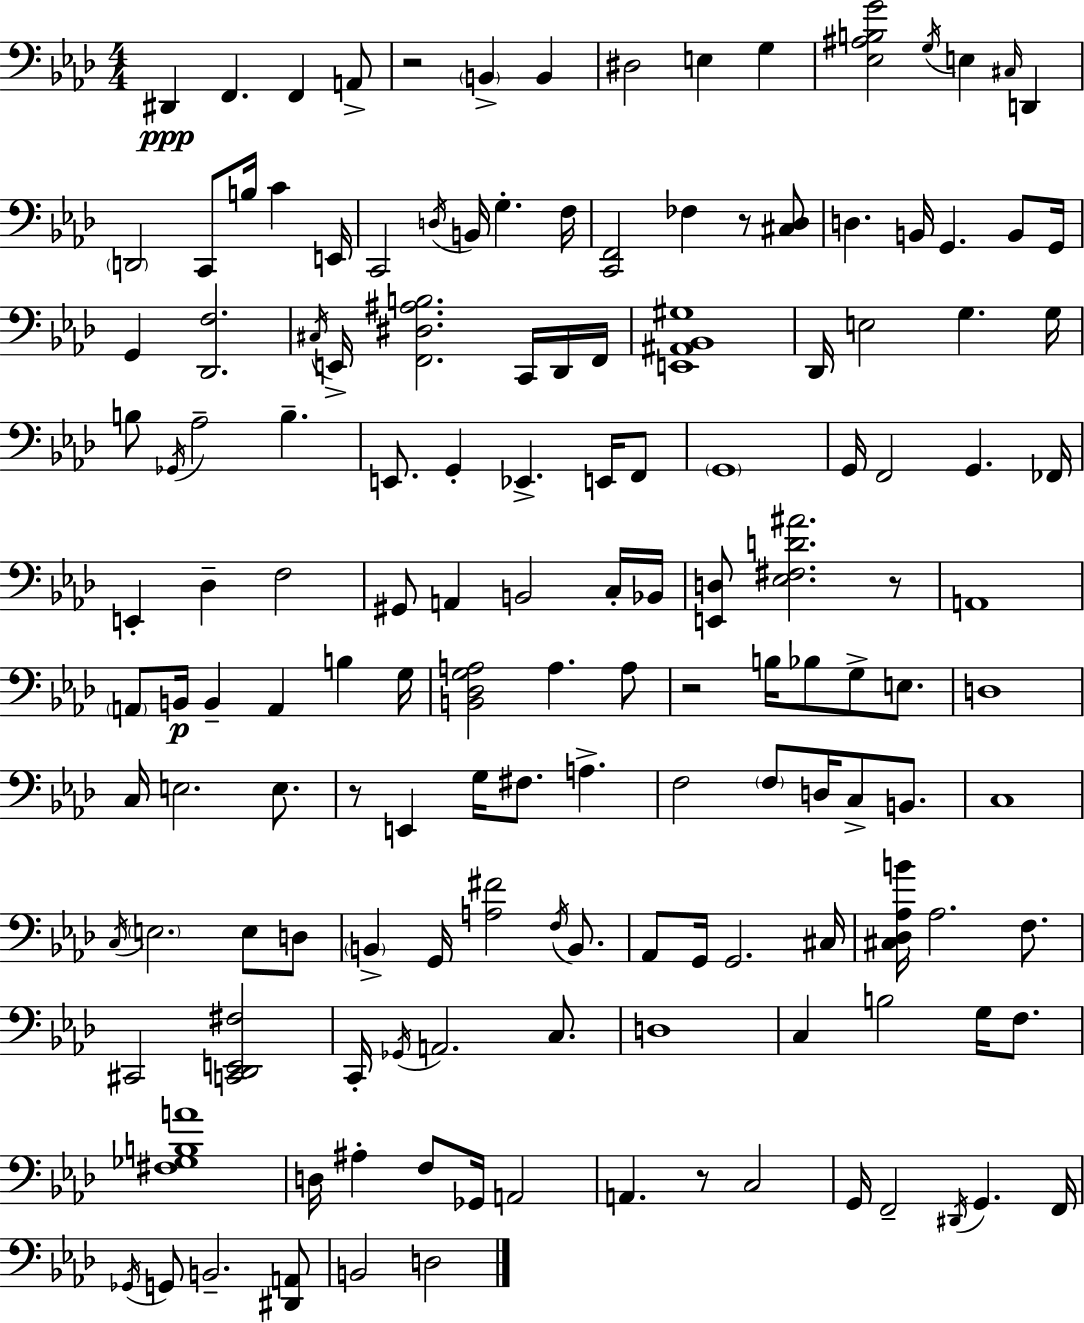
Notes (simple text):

D#2/q F2/q. F2/q A2/e R/h B2/q B2/q D#3/h E3/q G3/q [Eb3,A#3,B3,G4]/h {G3/s} E3/q {C#3/s} D2/q D2/h C2/e B3/s C4/q E2/s C2/h {D3/s} B2/s G3/q. F3/s [C2,F2]/h Fb3/q R/e [C#3,Db3]/e D3/q. B2/s G2/q. B2/e G2/s G2/q [Db2,F3]/h. {C#3/s} E2/s [F2,D#3,A#3,B3]/h. C2/s Db2/s F2/s [E2,A#2,Bb2,G#3]/w Db2/s E3/h G3/q. G3/s B3/e {Gb2/s} Ab3/h B3/q. E2/e. G2/q Eb2/q. E2/s F2/e G2/w G2/s F2/h G2/q. Fb2/s E2/q Db3/q F3/h G#2/e A2/q B2/h C3/s Bb2/s [E2,D3]/e [Eb3,F#3,D4,A#4]/h. R/e A2/w A2/e B2/s B2/q A2/q B3/q G3/s [B2,Db3,G3,A3]/h A3/q. A3/e R/h B3/s Bb3/e G3/e E3/e. D3/w C3/s E3/h. E3/e. R/e E2/q G3/s F#3/e. A3/q. F3/h F3/e D3/s C3/e B2/e. C3/w {C3/s} E3/h. E3/e D3/e B2/q G2/s [A3,F#4]/h {F3/s} B2/e. Ab2/e G2/s G2/h. C#3/s [C#3,Db3,Ab3,B4]/s Ab3/h. F3/e. C#2/h [C2,Db2,E2,F#3]/h C2/s {Gb2/s} A2/h. C3/e. D3/w C3/q B3/h G3/s F3/e. [F#3,Gb3,B3,A4]/w D3/s A#3/q F3/e Gb2/s A2/h A2/q. R/e C3/h G2/s F2/h {D#2/s} G2/q. F2/s {Gb2/s} G2/e B2/h. [D#2,A2]/e B2/h D3/h